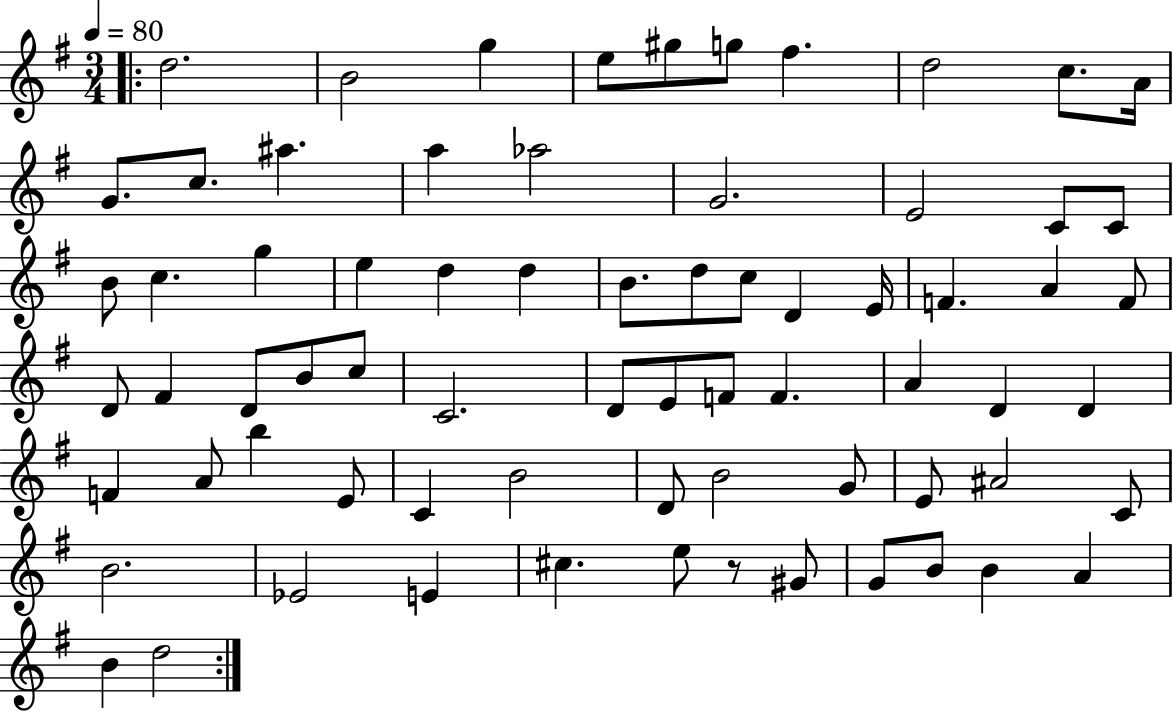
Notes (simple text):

D5/h. B4/h G5/q E5/e G#5/e G5/e F#5/q. D5/h C5/e. A4/s G4/e. C5/e. A#5/q. A5/q Ab5/h G4/h. E4/h C4/e C4/e B4/e C5/q. G5/q E5/q D5/q D5/q B4/e. D5/e C5/e D4/q E4/s F4/q. A4/q F4/e D4/e F#4/q D4/e B4/e C5/e C4/h. D4/e E4/e F4/e F4/q. A4/q D4/q D4/q F4/q A4/e B5/q E4/e C4/q B4/h D4/e B4/h G4/e E4/e A#4/h C4/e B4/h. Eb4/h E4/q C#5/q. E5/e R/e G#4/e G4/e B4/e B4/q A4/q B4/q D5/h